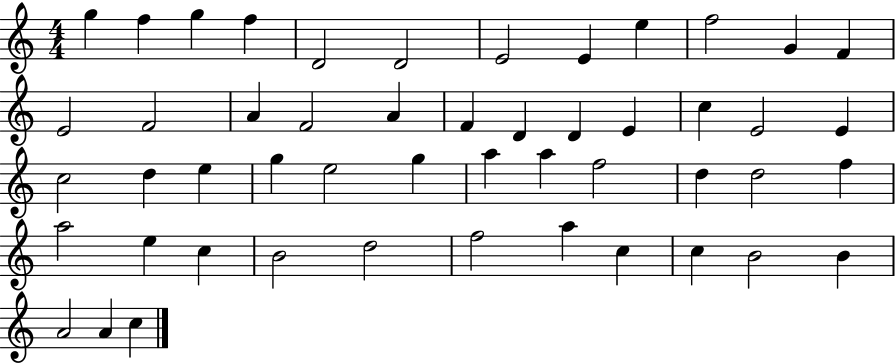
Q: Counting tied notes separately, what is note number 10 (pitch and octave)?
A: F5